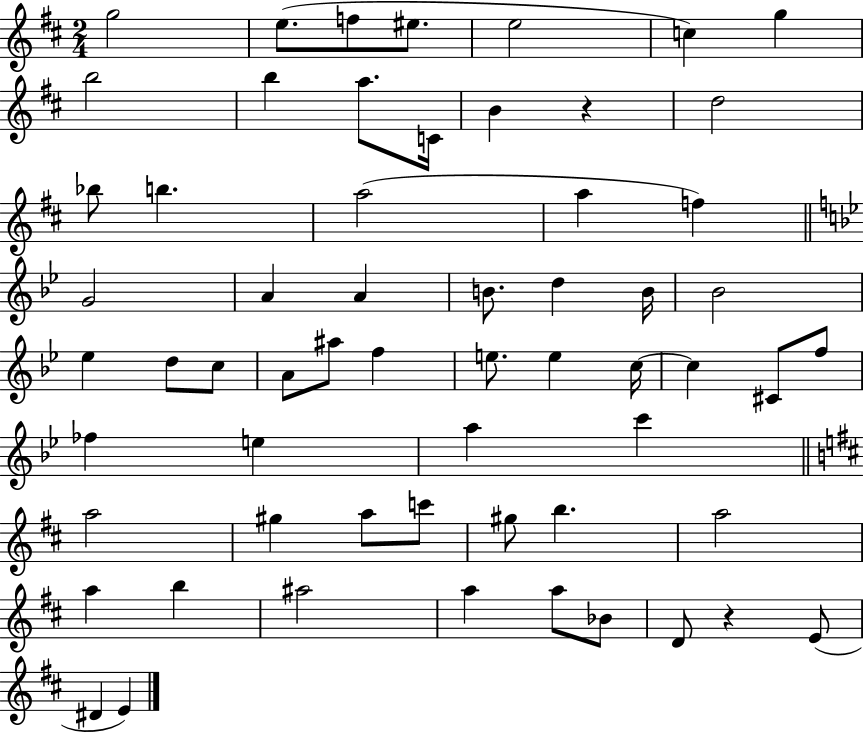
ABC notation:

X:1
T:
M:2/4
L:1/8
K:D
g4 | (e3/2 =f ^e3/2 | e4 | =c2) g2 |
b4 | b2 a3/2 =C/2 | B2 z2 | d4 |
_b =b3 | (a4 | a2 =f2) ||
K:Gm
G4 | A2 A2 | =B3/2 d2 =B/2 | B4 |
e2 d c | A ^a f2 | =e3/2 =e2 c/2- | c2 ^C f |
_f2 =e2 | a2 c'2 ||
K:D
a4 | ^g2 a =c' | ^g b3 | a4 |
a2 b2 | ^a4 | a2 a _B | D z2 (E |
^D2 E2) |]